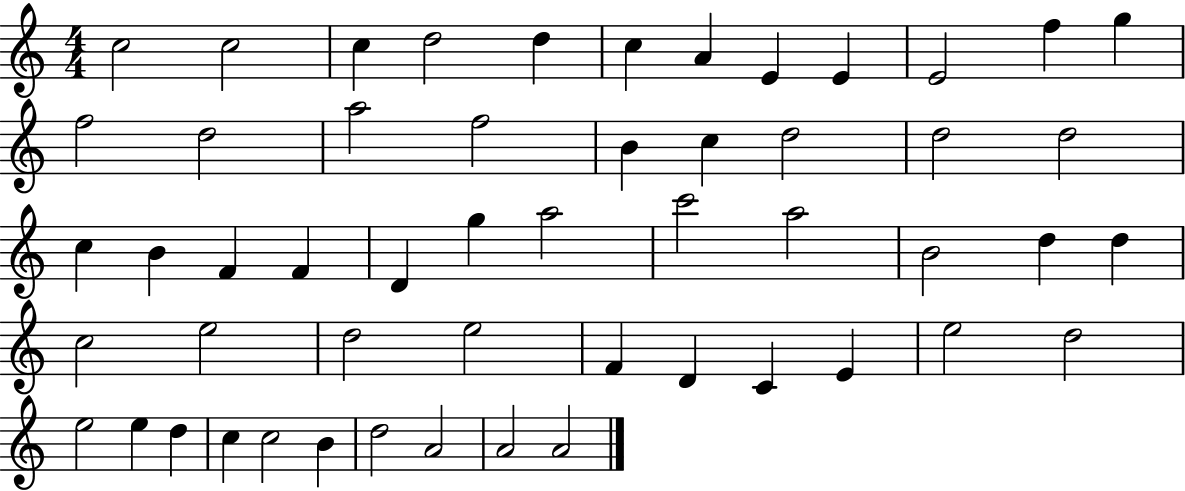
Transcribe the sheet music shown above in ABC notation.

X:1
T:
M:4/4
L:1/8
K:C
c4 c4 | c2 d4 d2 | c2 A2 E2 E2 | E4 f2 g2 |
f4 d4 | a4 f4 | B2 c2 d4 | d4 d4 |
c2 B2 F2 F2 | D2 g2 a4 | c'4 a4 | B4 d2 d2 |
c4 e4 | d4 e4 | F2 D2 C2 E2 | e4 d4 |
e4 e2 d2 | c2 c4 B2 | d4 A4 | A4 A4 |]